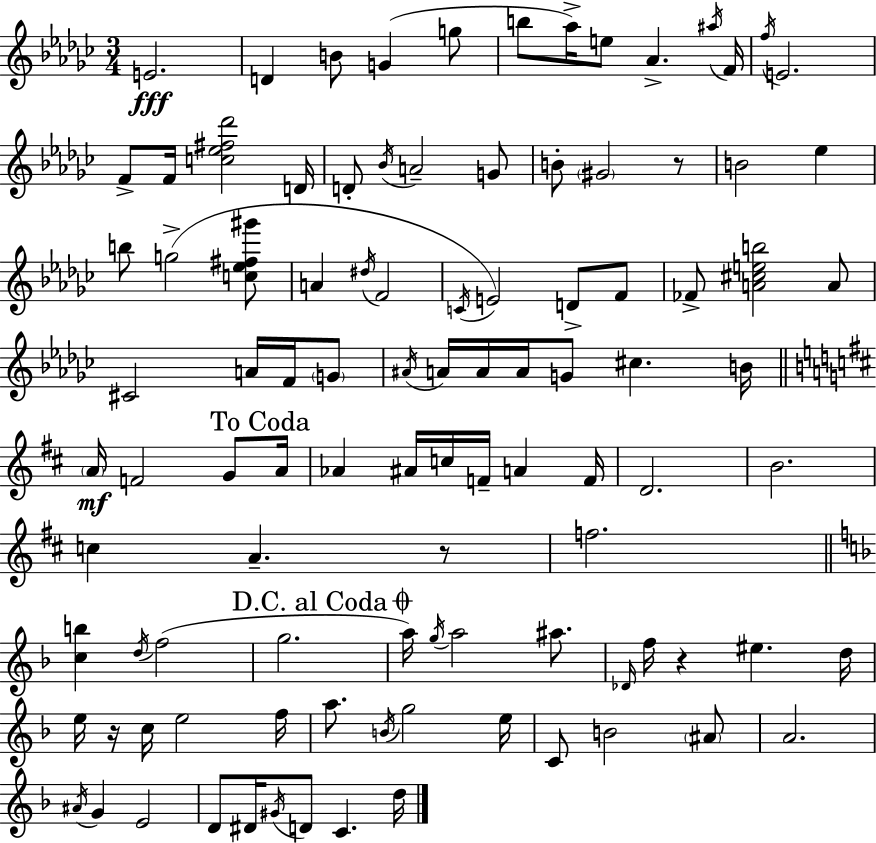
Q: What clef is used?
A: treble